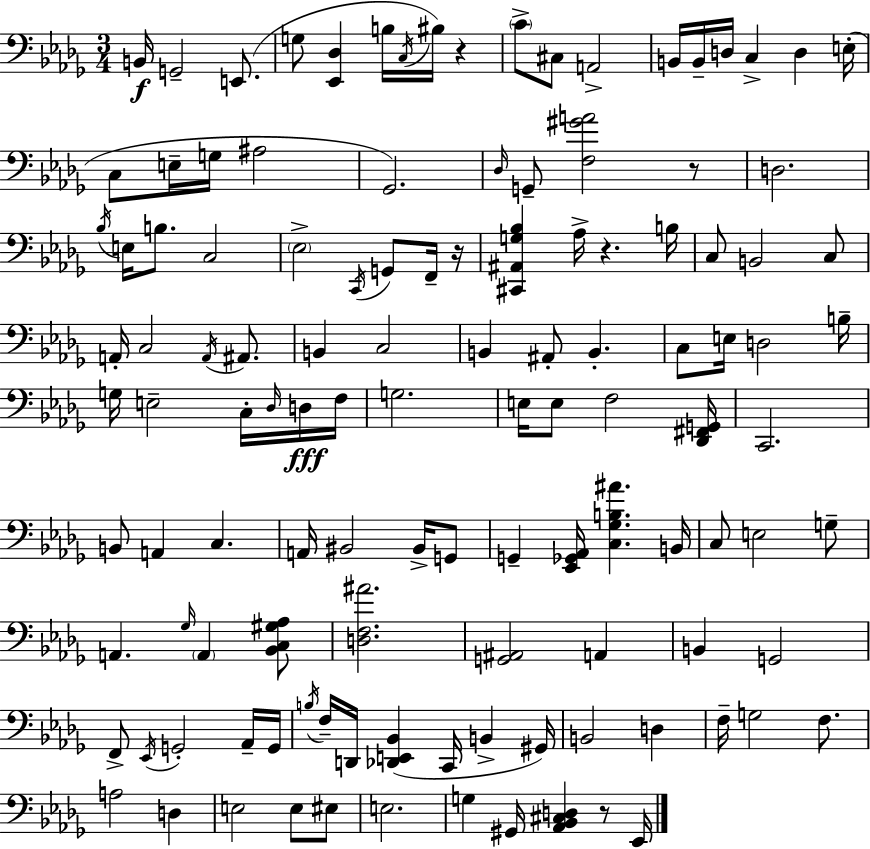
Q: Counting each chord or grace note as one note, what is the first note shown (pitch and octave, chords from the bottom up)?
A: B2